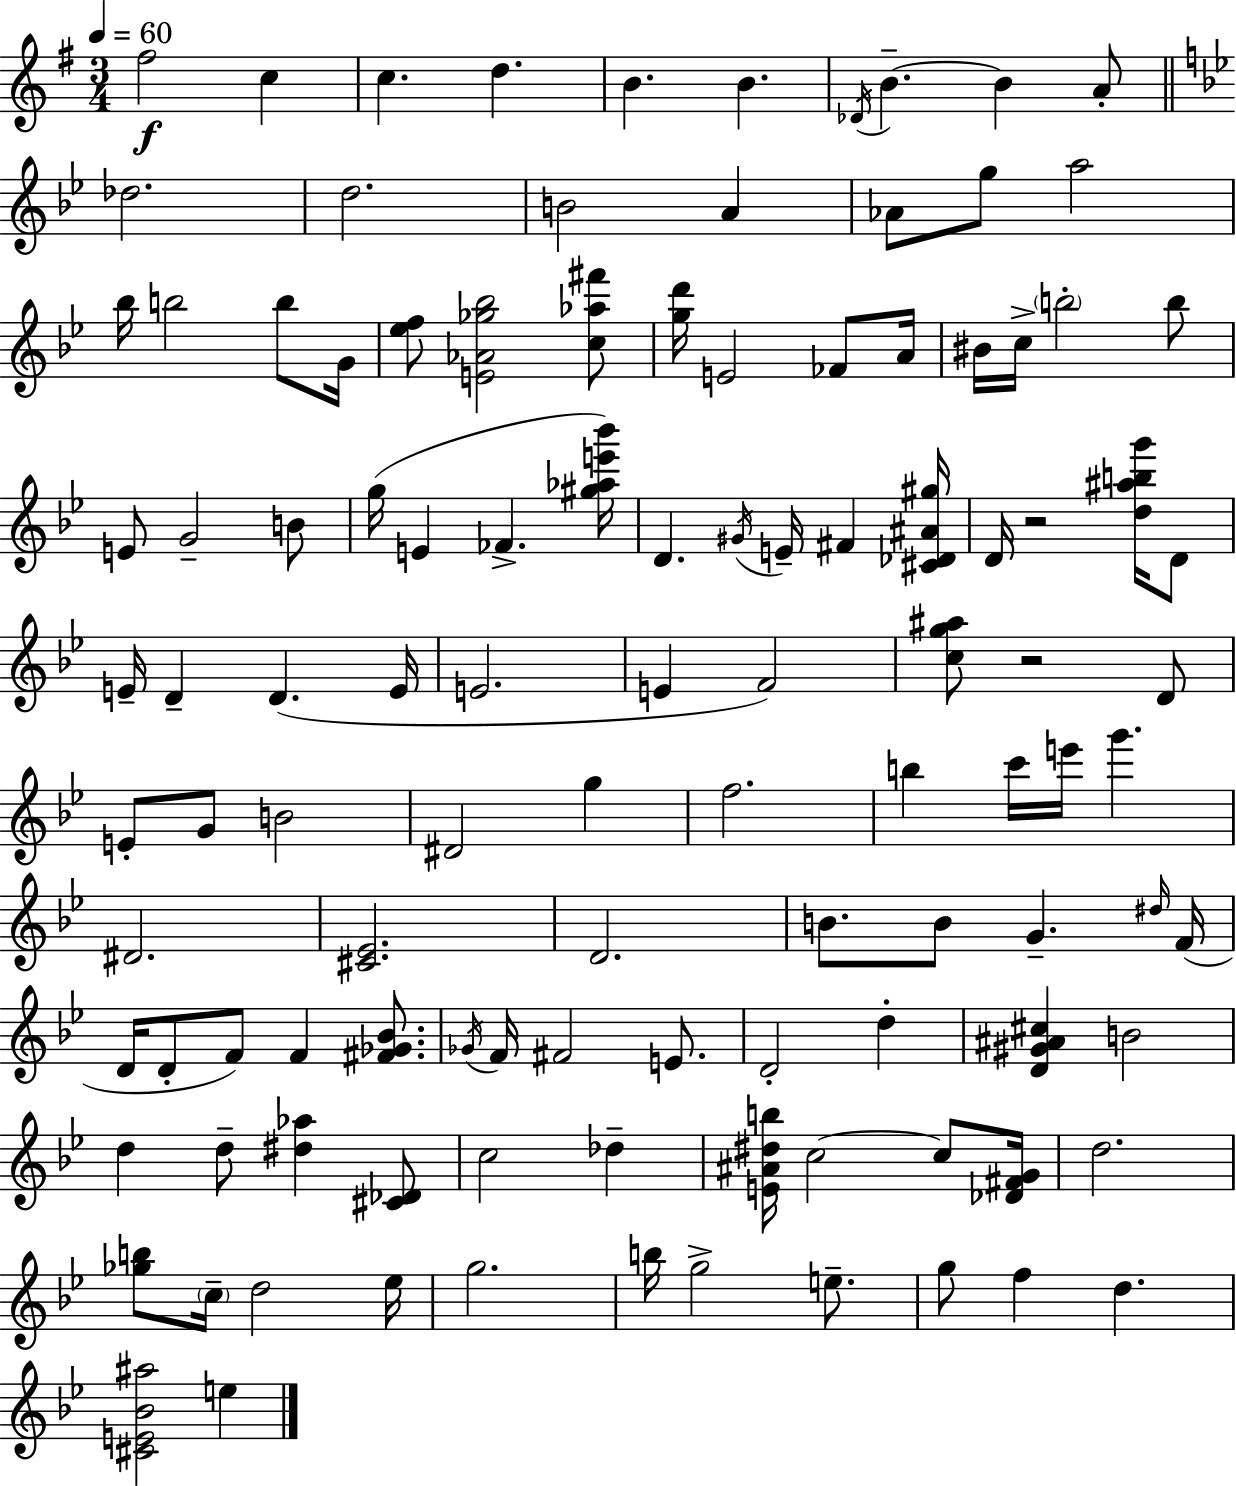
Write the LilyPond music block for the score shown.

{
  \clef treble
  \numericTimeSignature
  \time 3/4
  \key e \minor
  \tempo 4 = 60
  fis''2\f c''4 | c''4. d''4. | b'4. b'4. | \acciaccatura { des'16 } b'4.--~ b'4 a'8-. | \break \bar "||" \break \key g \minor des''2. | d''2. | b'2 a'4 | aes'8 g''8 a''2 | \break bes''16 b''2 b''8 g'16 | <ees'' f''>8 <e' aes' ges'' bes''>2 <c'' aes'' fis'''>8 | <g'' d'''>16 e'2 fes'8 a'16 | bis'16 c''16-> \parenthesize b''2-. b''8 | \break e'8 g'2-- b'8 | g''16( e'4 fes'4.-> <gis'' aes'' e''' bes'''>16) | d'4. \acciaccatura { gis'16 } e'16-- fis'4 <cis' des' ais' gis''>16 | d'16 r2 <d'' ais'' b'' g'''>16 d'8 | \break e'16-- d'4-- d'4.( e'16 | e'2. | e'4 f'2) | <c'' g'' ais''>8 r2 d'8 | \break e'8-. g'8 b'2 | dis'2 g''4 | f''2. | b''4 c'''16 e'''16 g'''4. | \break dis'2. | <cis' ees'>2. | d'2. | b'8. b'8 g'4.-- \grace { dis''16 } f'16( | \break d'16 d'8-. f'8) f'4 <fis' ges' bes'>8. | \acciaccatura { ges'16 } f'16 fis'2 e'8. | d'2-. d''4-. | <d' gis' ais' cis''>4 b'2 | \break d''4 d''8-- <dis'' aes''>4 <cis' des'>8 | c''2 des''4-- | <e' ais' dis'' b''>16 c''2~ c''8 <des' fis' g'>16 | d''2. | \break <ges'' b''>8 \parenthesize c''16-- d''2 ees''16 | g''2. | b''16 g''2-> e''8.-- | g''8 f''4 d''4. | \break <cis' e' bes' ais''>2 e''4 | \bar "|."
}